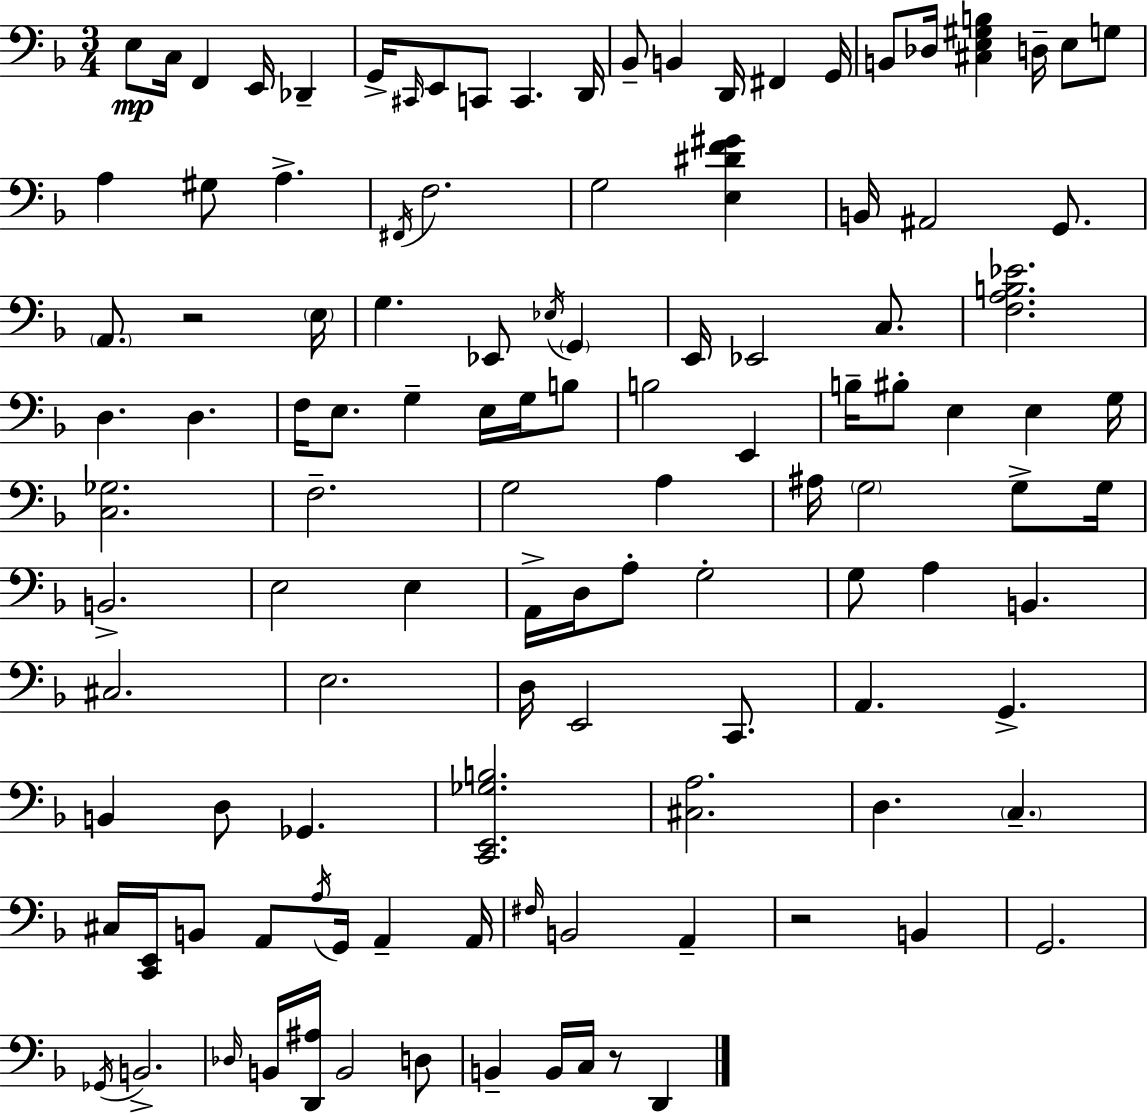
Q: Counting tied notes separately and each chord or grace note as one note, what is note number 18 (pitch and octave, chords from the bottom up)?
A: Db3